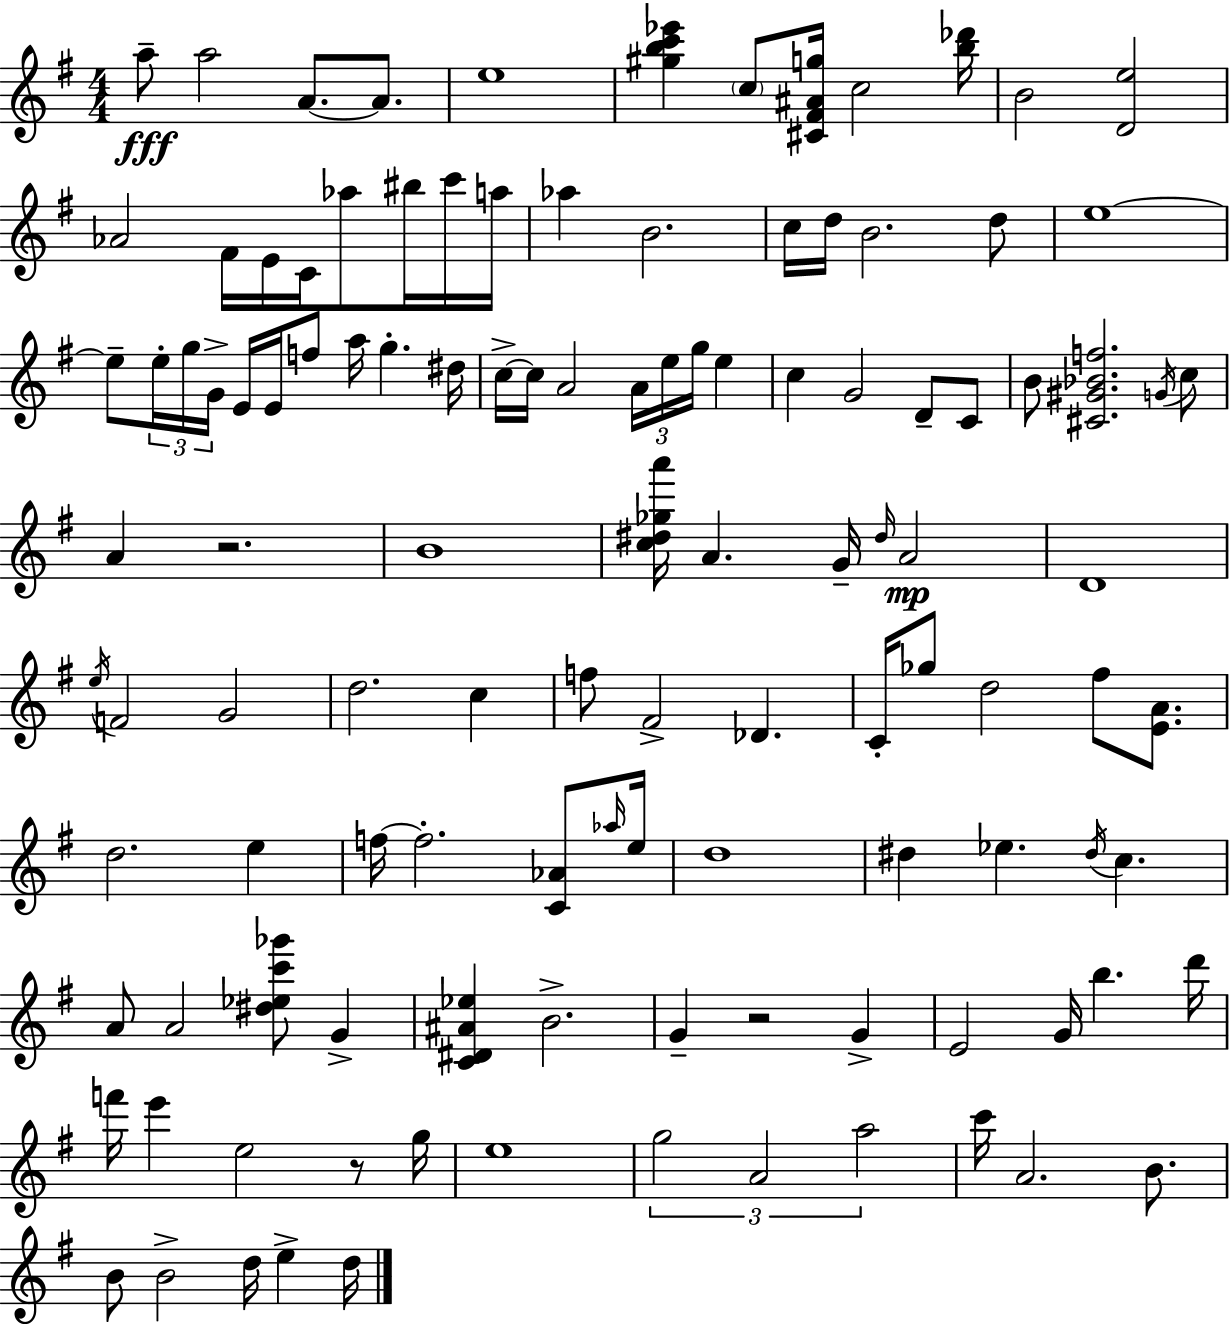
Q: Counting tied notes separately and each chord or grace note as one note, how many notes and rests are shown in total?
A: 116